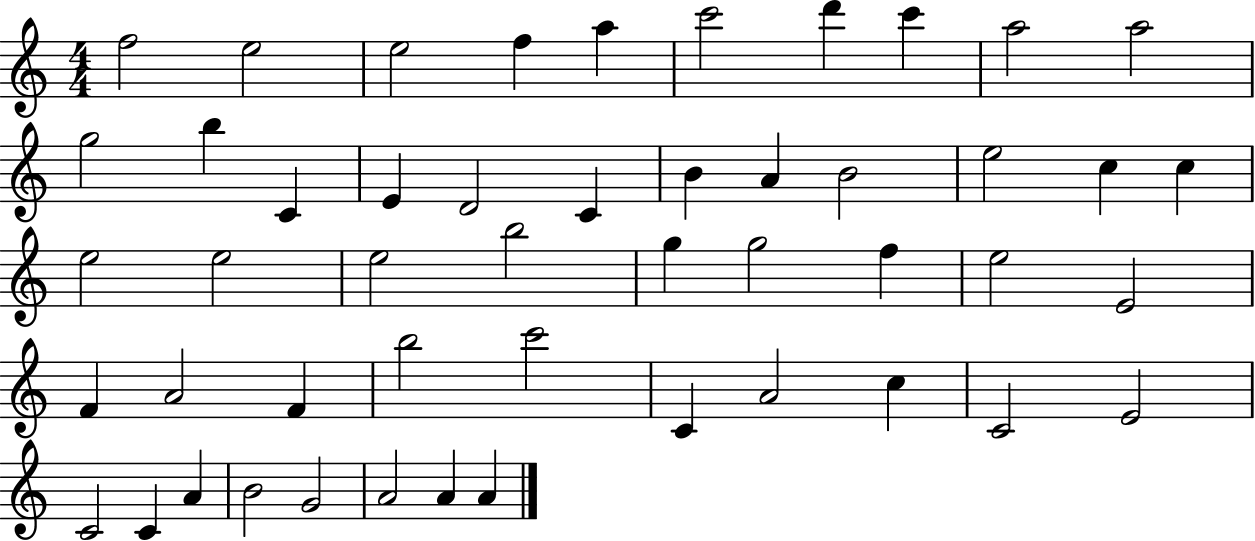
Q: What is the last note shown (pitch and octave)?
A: A4